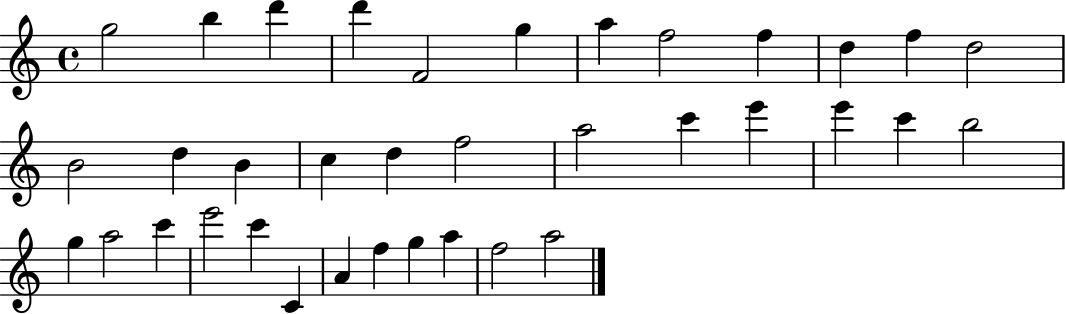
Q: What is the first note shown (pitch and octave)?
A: G5